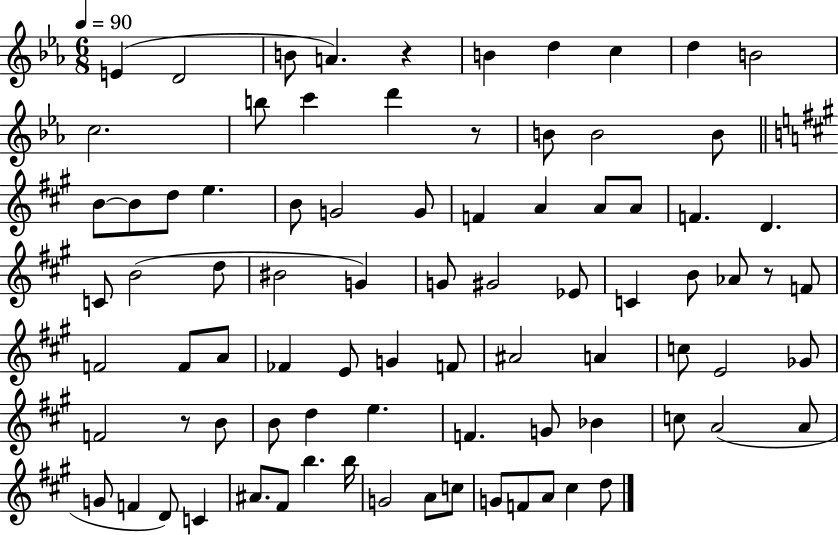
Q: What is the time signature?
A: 6/8